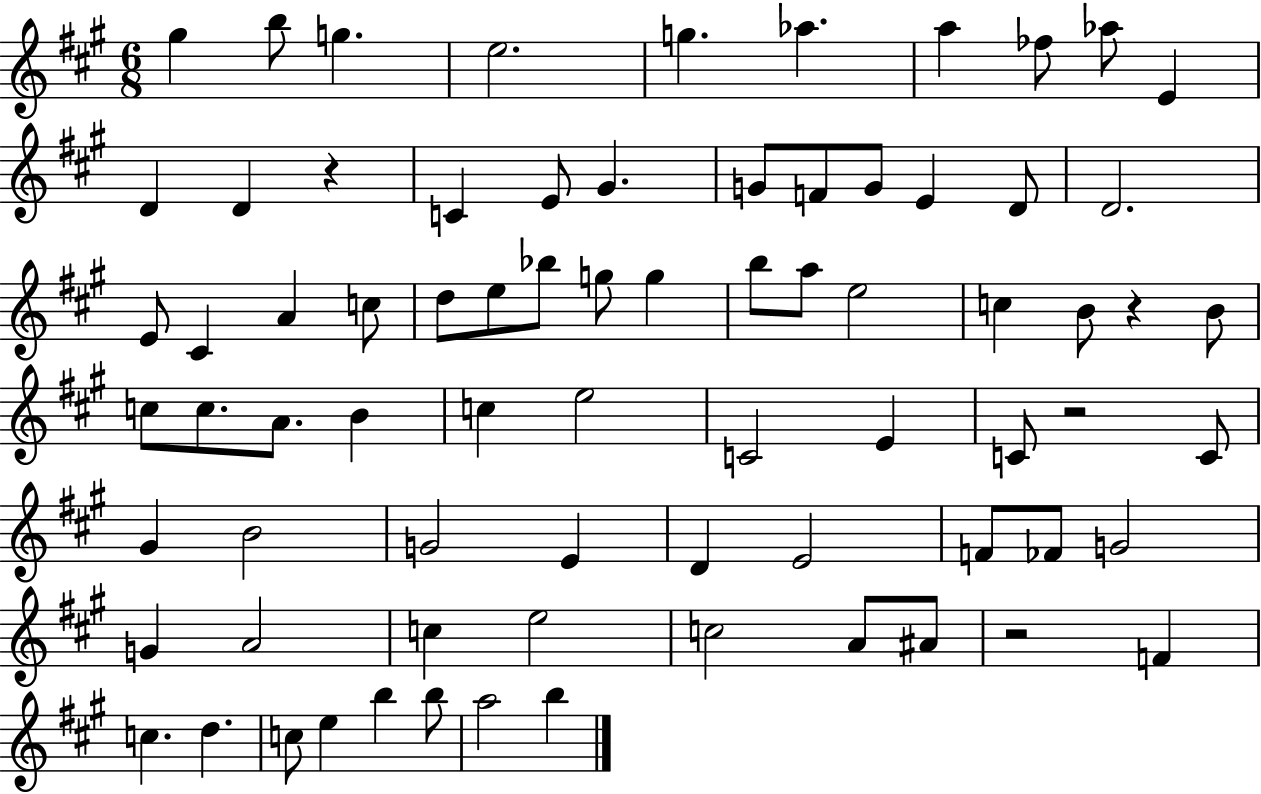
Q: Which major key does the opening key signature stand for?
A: A major